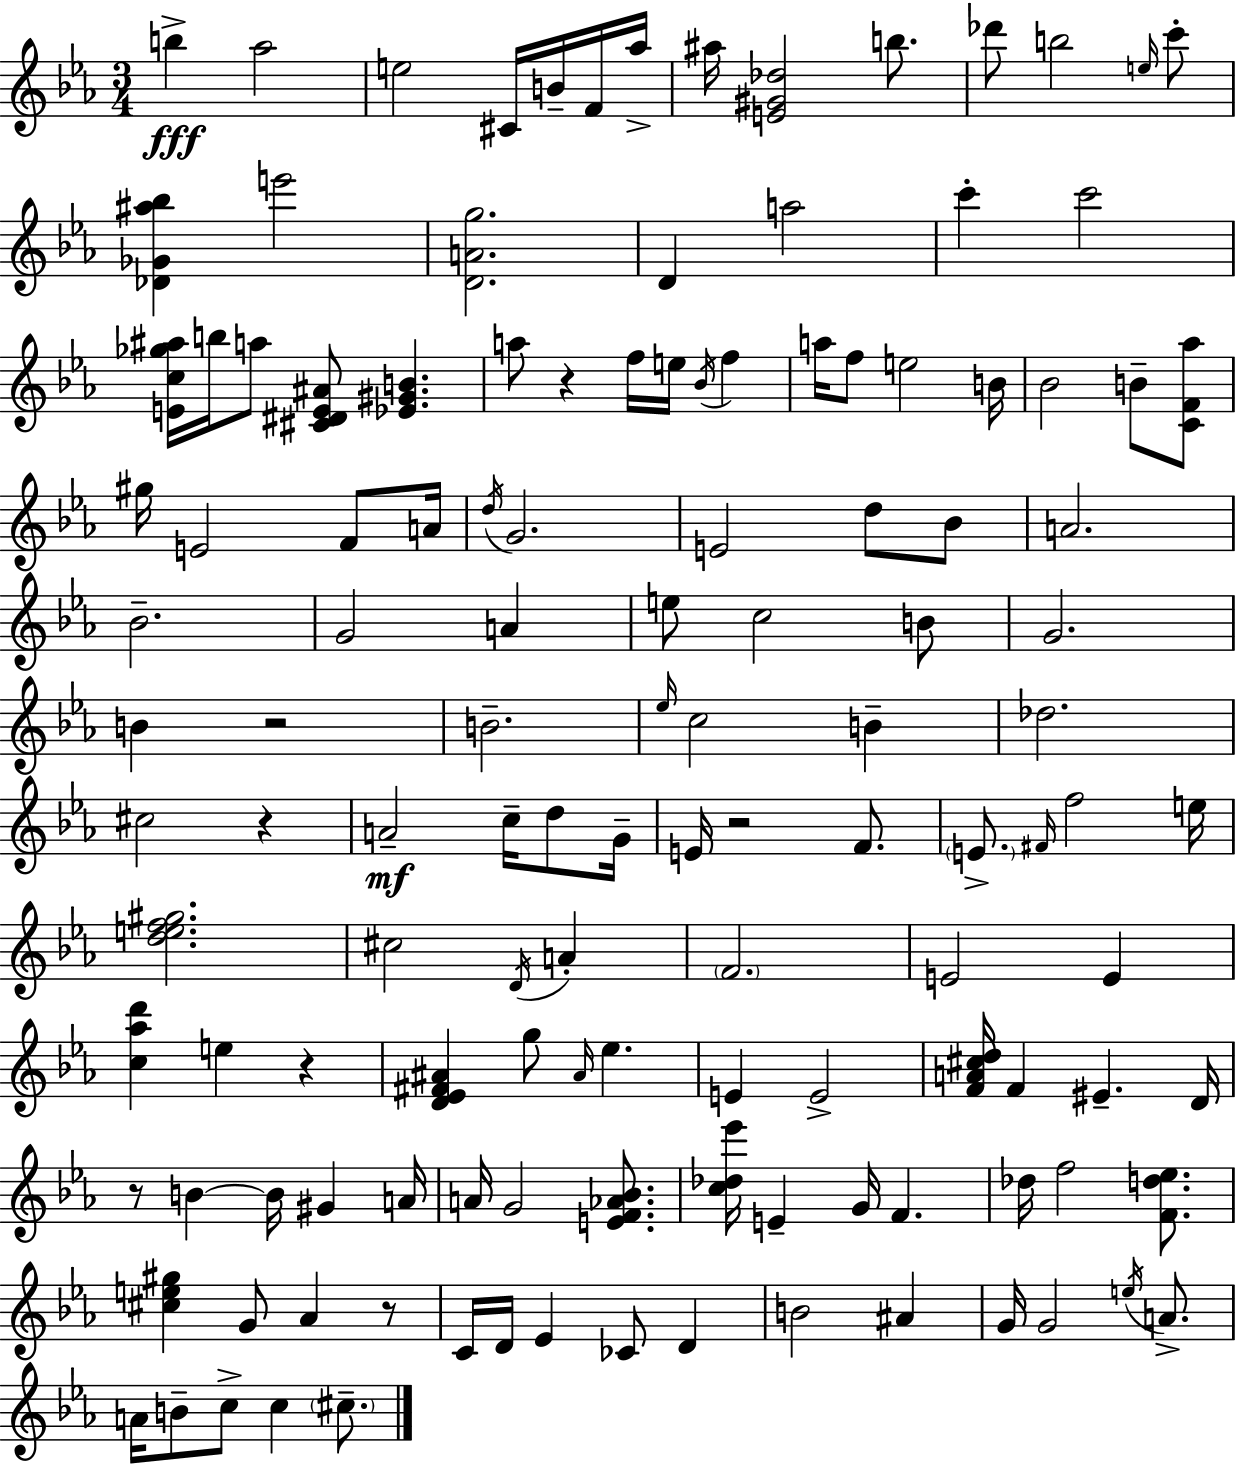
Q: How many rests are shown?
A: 7